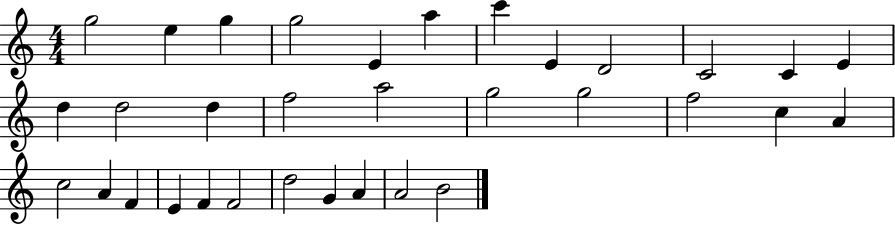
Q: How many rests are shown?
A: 0